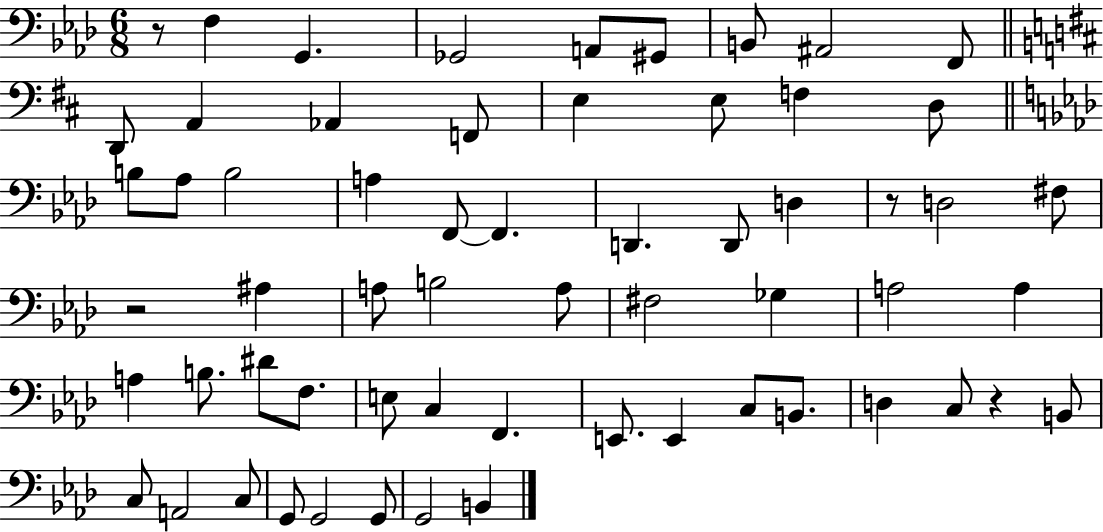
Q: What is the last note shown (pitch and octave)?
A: B2